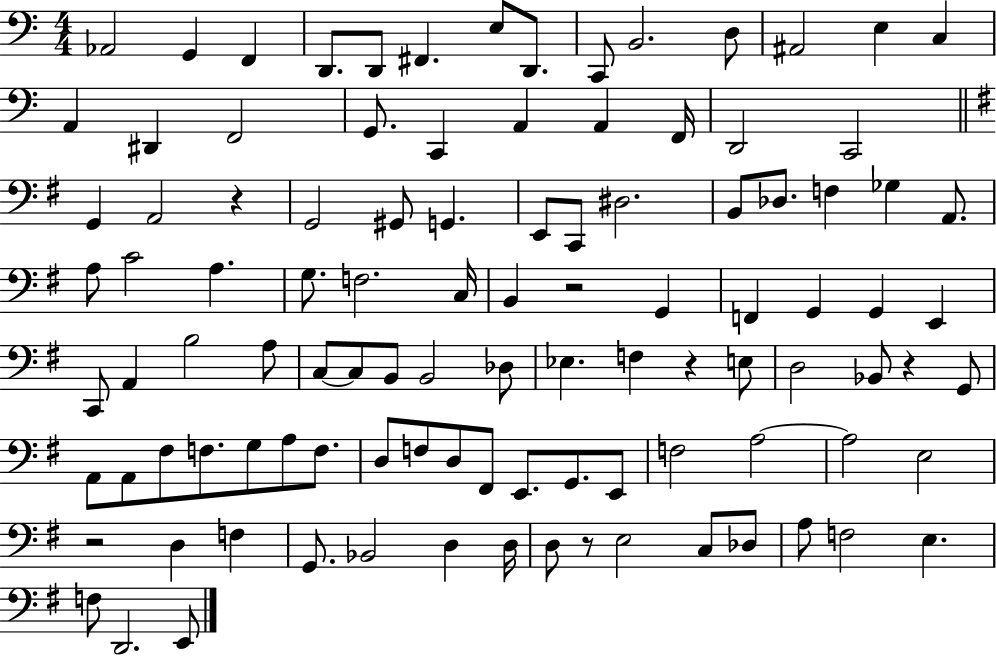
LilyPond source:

{
  \clef bass
  \numericTimeSignature
  \time 4/4
  \key c \major
  aes,2 g,4 f,4 | d,8. d,8 fis,4. e8 d,8. | c,8 b,2. d8 | ais,2 e4 c4 | \break a,4 dis,4 f,2 | g,8. c,4 a,4 a,4 f,16 | d,2 c,2 | \bar "||" \break \key g \major g,4 a,2 r4 | g,2 gis,8 g,4. | e,8 c,8 dis2. | b,8 des8. f4 ges4 a,8. | \break a8 c'2 a4. | g8. f2. c16 | b,4 r2 g,4 | f,4 g,4 g,4 e,4 | \break c,8 a,4 b2 a8 | c8~ c8 b,8 b,2 des8 | ees4. f4 r4 e8 | d2 bes,8 r4 g,8 | \break a,8 a,8 fis8 f8. g8 a8 f8. | d8 f8 d8 fis,8 e,8. g,8. e,8 | f2 a2~ | a2 e2 | \break r2 d4 f4 | g,8. bes,2 d4 d16 | d8 r8 e2 c8 des8 | a8 f2 e4. | \break f8 d,2. e,8 | \bar "|."
}